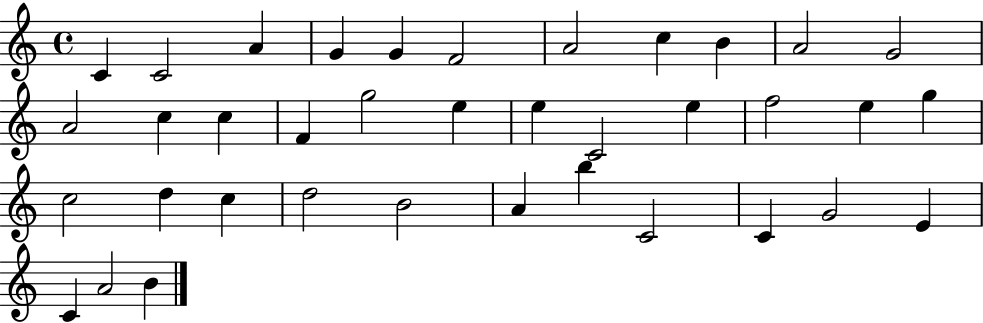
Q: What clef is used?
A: treble